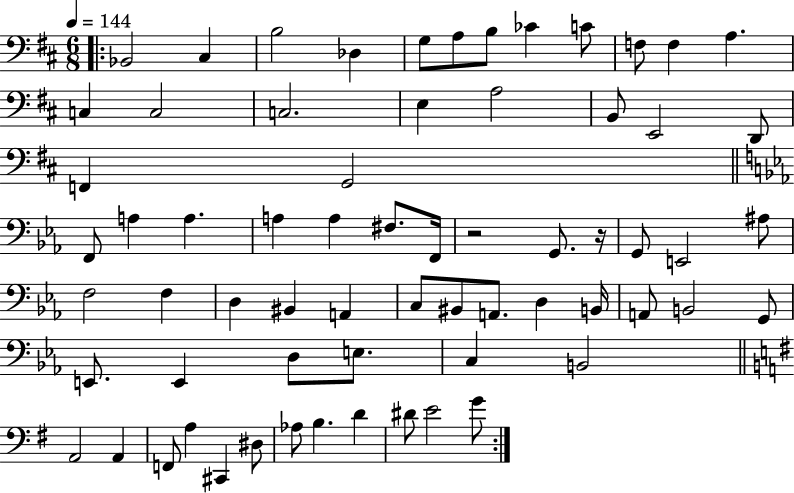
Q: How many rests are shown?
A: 2